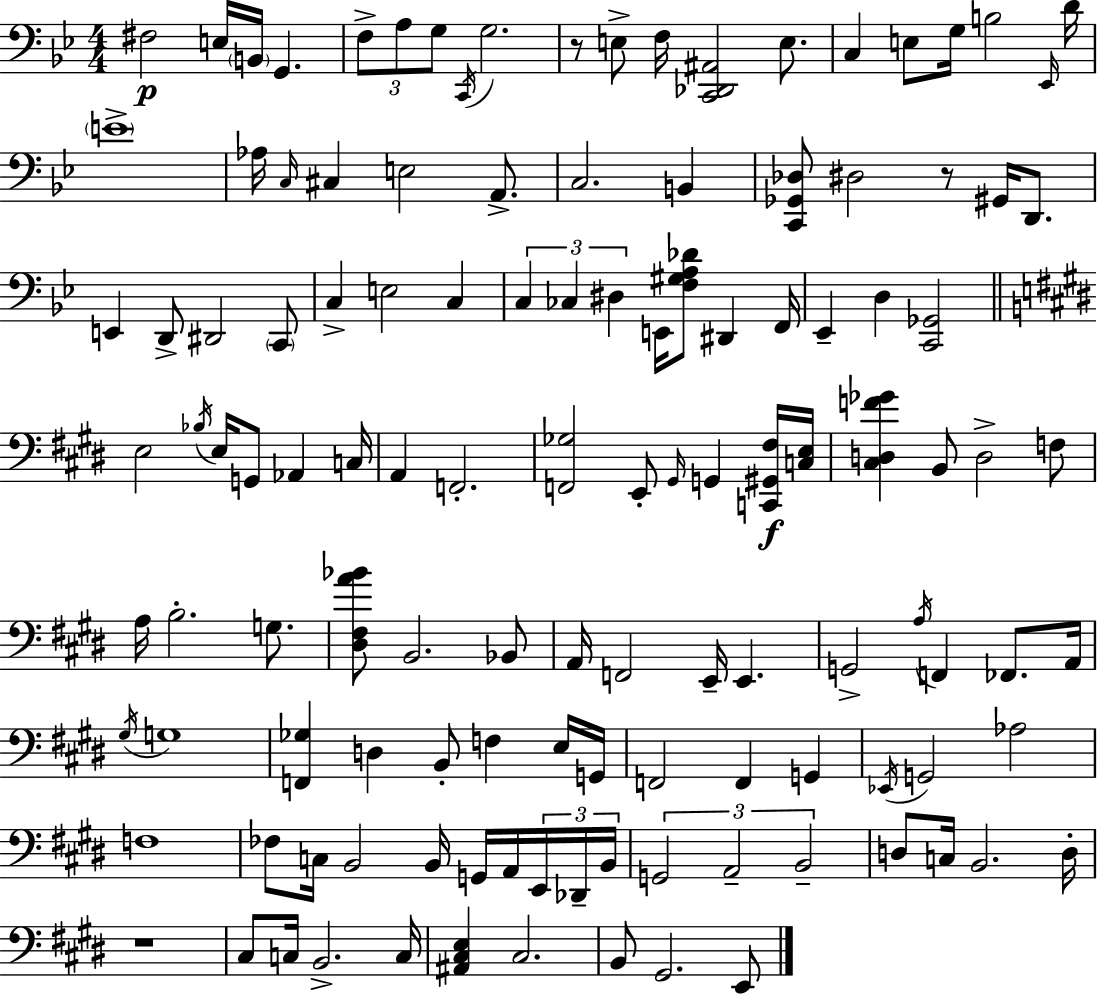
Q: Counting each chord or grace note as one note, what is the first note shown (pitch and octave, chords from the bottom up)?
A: F#3